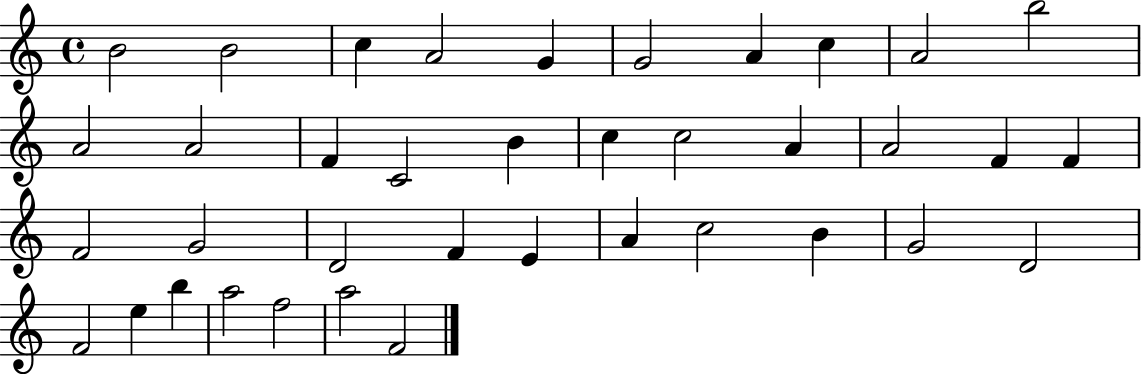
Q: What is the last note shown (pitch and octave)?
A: F4